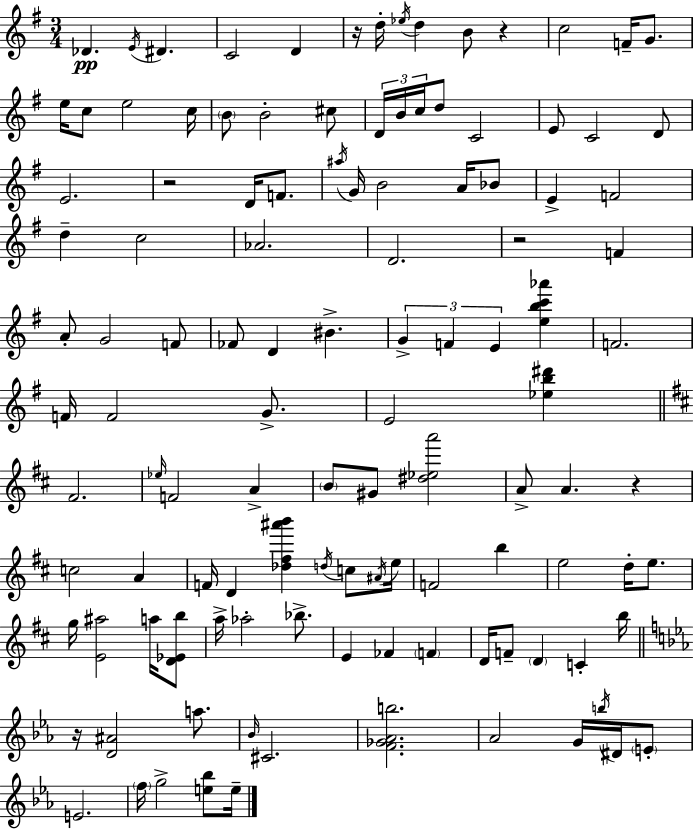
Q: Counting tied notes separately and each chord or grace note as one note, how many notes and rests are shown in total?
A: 117